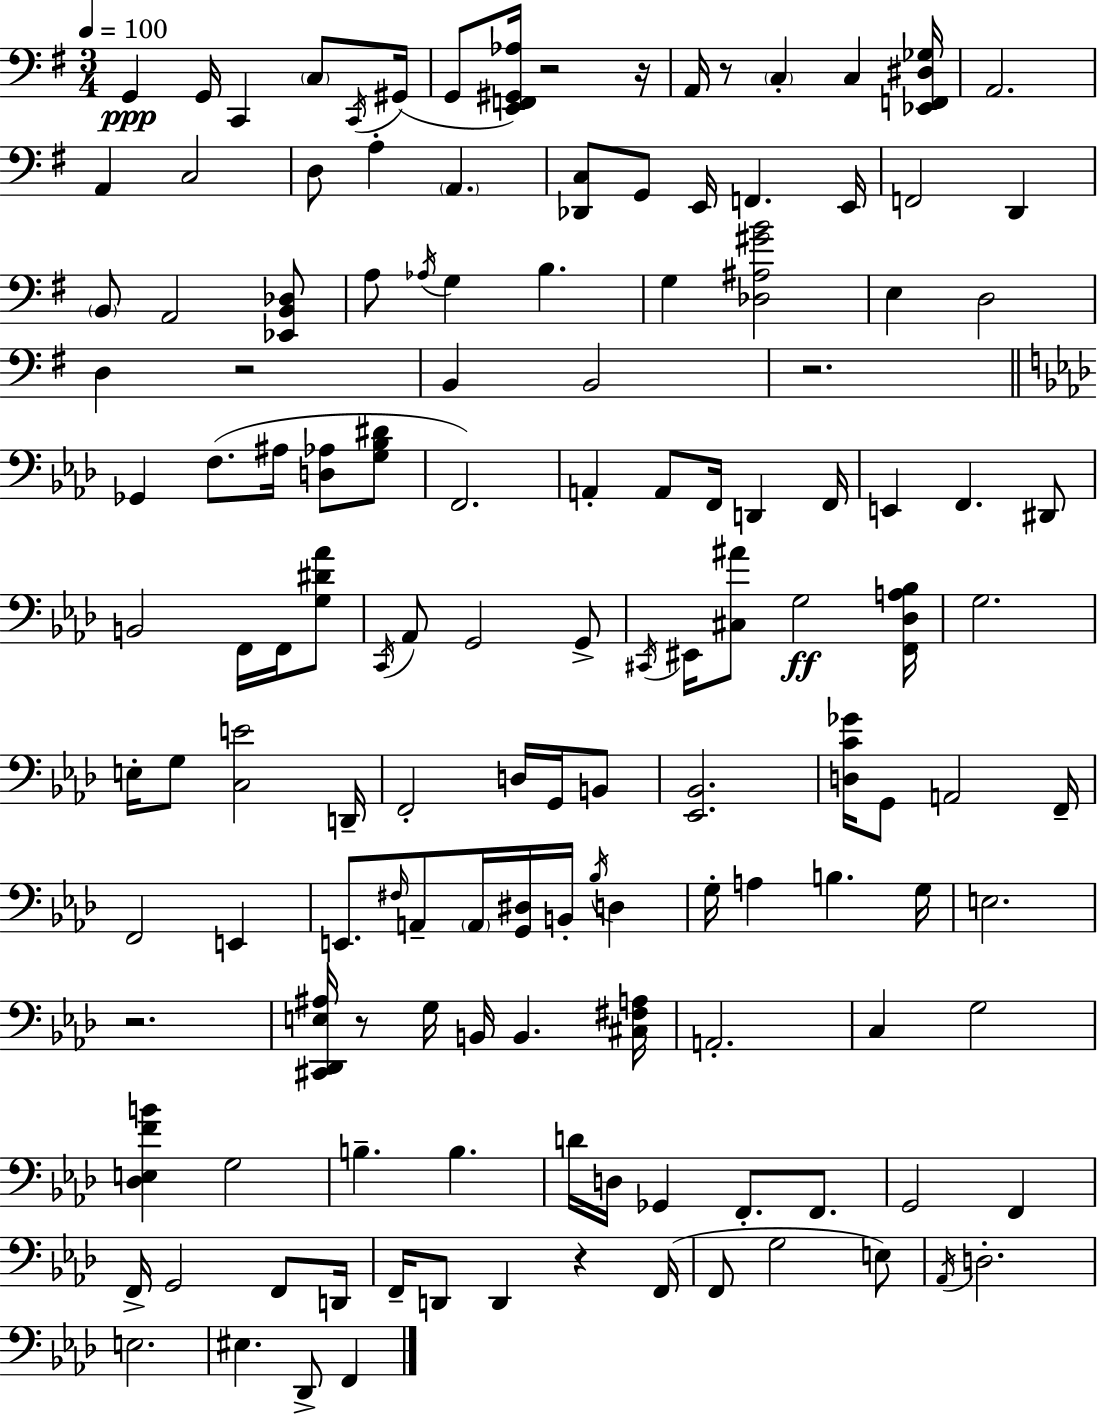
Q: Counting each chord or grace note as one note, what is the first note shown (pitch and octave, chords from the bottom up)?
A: G2